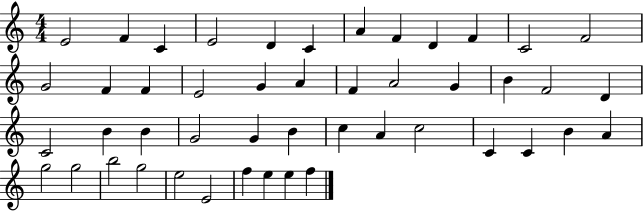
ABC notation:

X:1
T:
M:4/4
L:1/8
K:C
E4 F2 C2 | E4 D2 C2 | A2 F2 D2 F2 | C4 F4 |
G4 F2 F2 | E4 G2 A2 | F2 A4 G2 | B2 F4 D2 |
C4 B2 B2 | G4 G2 B2 | c2 A2 c4 | C2 C2 B2 A2 |
g4 g4 | b4 g4 | e4 E4 | f2 e2 e2 f2 |]